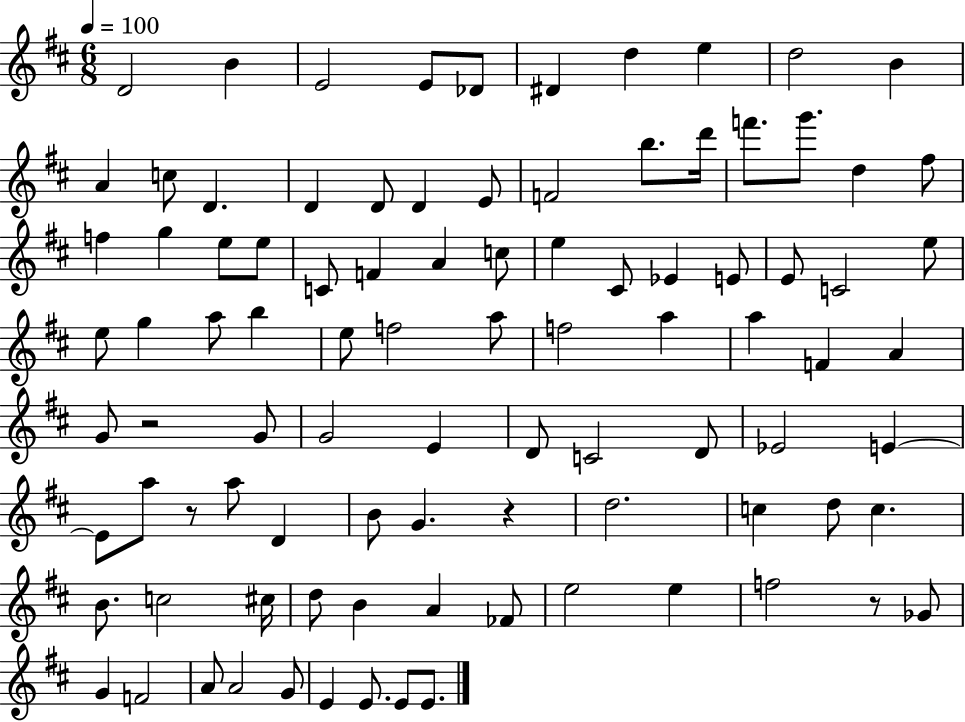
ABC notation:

X:1
T:
M:6/8
L:1/8
Q:1/4=100
K:D
D4 B2 | E4 E _D | ^D2 =d2 e2 | d4 B2 |
A2 =c D3 | D2 D D2 E | =F4 b3/2 d'/2 | =f'3/2 g'3/2 d2 ^f |
=f2 g2 e e | =C =F2 A2 =c | e2 C _E2 =E | E =C4 e |
e g2 a b2 | e =f4 a | =f4 a2 | a2 =F2 A2 |
G z4 G | G4 E2 | D =C4 D | _E4 =E2- |
E a z a D2 | B G3 z2 | d6 | =c2 d =c3 |
B3/2 =c4 ^c/2 | d B2 A2 _F | e4 e2 | =f4 z _G |
G2 =F4 | A A4 G | E2 E3/2 E E3/2 |]